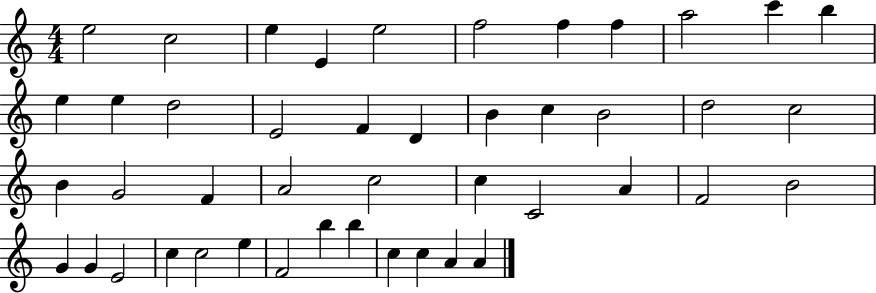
{
  \clef treble
  \numericTimeSignature
  \time 4/4
  \key c \major
  e''2 c''2 | e''4 e'4 e''2 | f''2 f''4 f''4 | a''2 c'''4 b''4 | \break e''4 e''4 d''2 | e'2 f'4 d'4 | b'4 c''4 b'2 | d''2 c''2 | \break b'4 g'2 f'4 | a'2 c''2 | c''4 c'2 a'4 | f'2 b'2 | \break g'4 g'4 e'2 | c''4 c''2 e''4 | f'2 b''4 b''4 | c''4 c''4 a'4 a'4 | \break \bar "|."
}